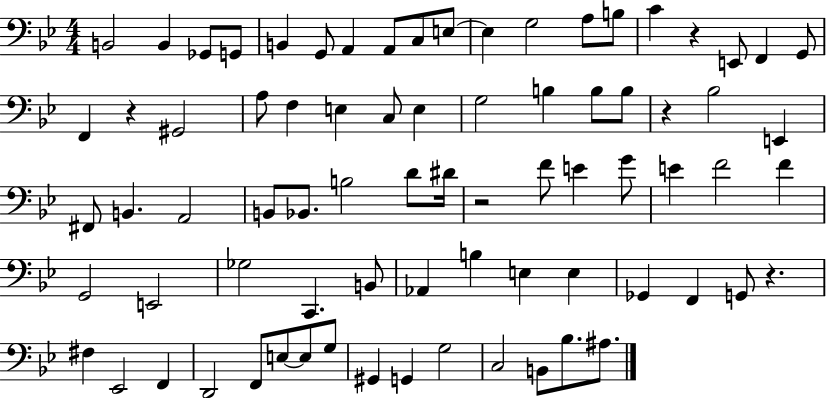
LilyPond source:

{
  \clef bass
  \numericTimeSignature
  \time 4/4
  \key bes \major
  b,2 b,4 ges,8 g,8 | b,4 g,8 a,4 a,8 c8 e8~ | e4 g2 a8 b8 | c'4 r4 e,8 f,4 g,8 | \break f,4 r4 gis,2 | a8 f4 e4 c8 e4 | g2 b4 b8 b8 | r4 bes2 e,4 | \break fis,8 b,4. a,2 | b,8 bes,8. b2 d'8 dis'16 | r2 f'8 e'4 g'8 | e'4 f'2 f'4 | \break g,2 e,2 | ges2 c,4. b,8 | aes,4 b4 e4 e4 | ges,4 f,4 g,8 r4. | \break fis4 ees,2 f,4 | d,2 f,8 e8~ e8 g8 | gis,4 g,4 g2 | c2 b,8 bes8. ais8. | \break \bar "|."
}